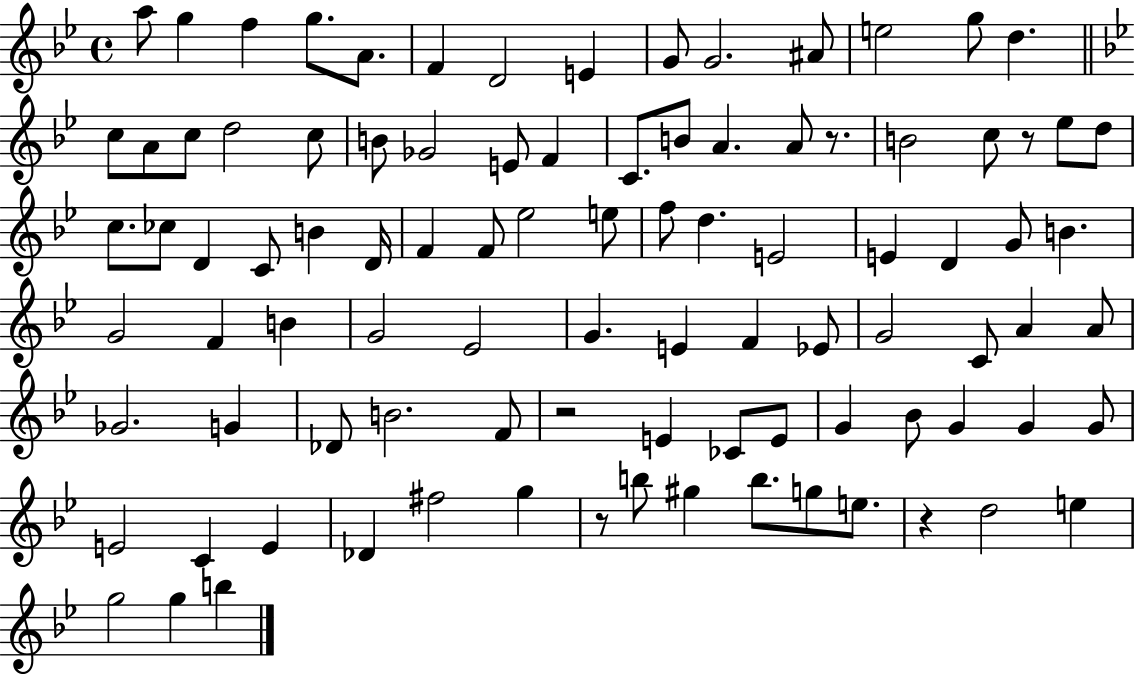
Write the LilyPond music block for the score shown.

{
  \clef treble
  \time 4/4
  \defaultTimeSignature
  \key bes \major
  a''8 g''4 f''4 g''8. a'8. | f'4 d'2 e'4 | g'8 g'2. ais'8 | e''2 g''8 d''4. | \break \bar "||" \break \key bes \major c''8 a'8 c''8 d''2 c''8 | b'8 ges'2 e'8 f'4 | c'8. b'8 a'4. a'8 r8. | b'2 c''8 r8 ees''8 d''8 | \break c''8. ces''8 d'4 c'8 b'4 d'16 | f'4 f'8 ees''2 e''8 | f''8 d''4. e'2 | e'4 d'4 g'8 b'4. | \break g'2 f'4 b'4 | g'2 ees'2 | g'4. e'4 f'4 ees'8 | g'2 c'8 a'4 a'8 | \break ges'2. g'4 | des'8 b'2. f'8 | r2 e'4 ces'8 e'8 | g'4 bes'8 g'4 g'4 g'8 | \break e'2 c'4 e'4 | des'4 fis''2 g''4 | r8 b''8 gis''4 b''8. g''8 e''8. | r4 d''2 e''4 | \break g''2 g''4 b''4 | \bar "|."
}